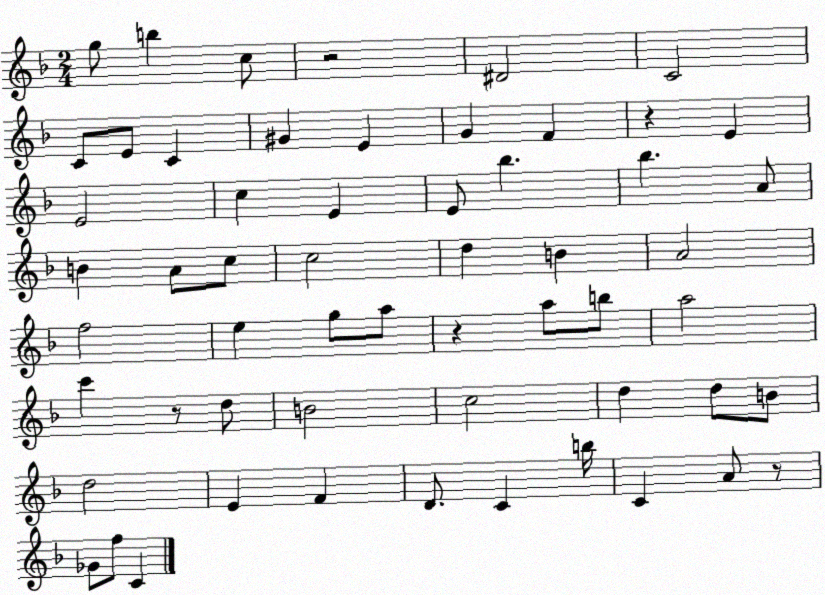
X:1
T:
M:2/4
L:1/8
K:F
g =b2 c | z4 | ^D4 | C4 |
C E C2 | ^G2 E2 | G2 F2 | z2 E2 |
E4 | c2 E2 | E b3 | b3 A |
=B2 A c | c4 | d2 =B2 | A4 |
f4 | e2 g a | z2 a =b | a4 |
c'2 z d | =B4 | c4 | d2 d =B |
d4 | E2 F2 | D3/2 C2 =b/2 | C2 A z |
_G f C2 |]